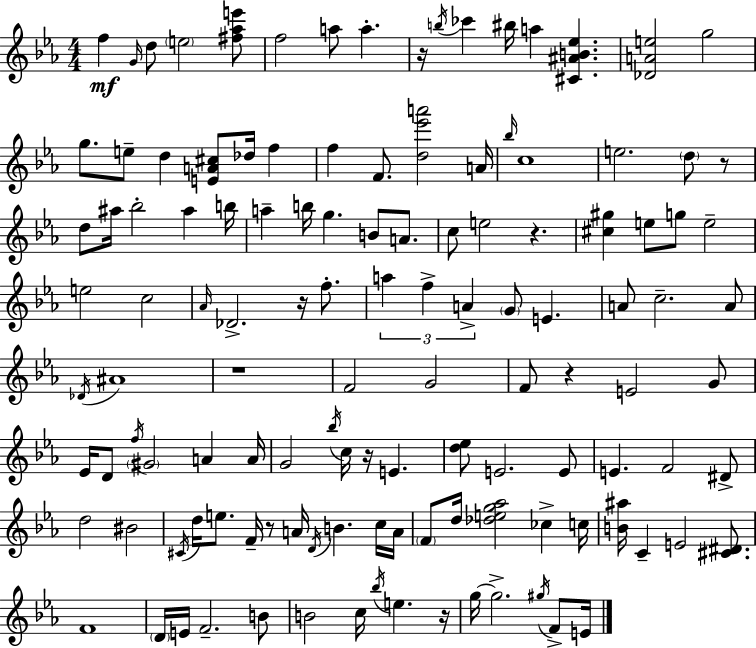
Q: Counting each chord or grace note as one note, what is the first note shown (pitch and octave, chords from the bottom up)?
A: F5